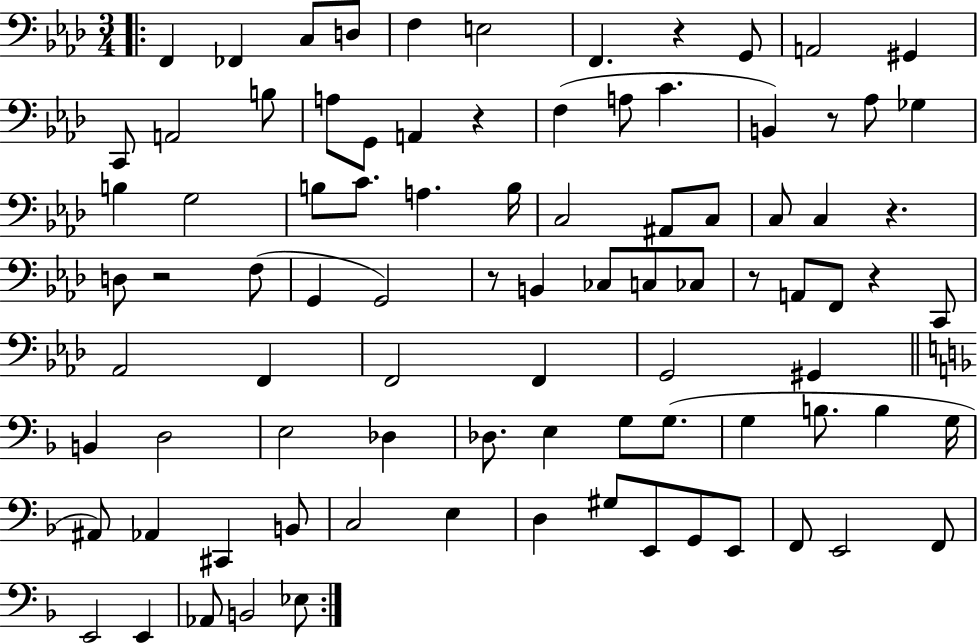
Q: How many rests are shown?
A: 8